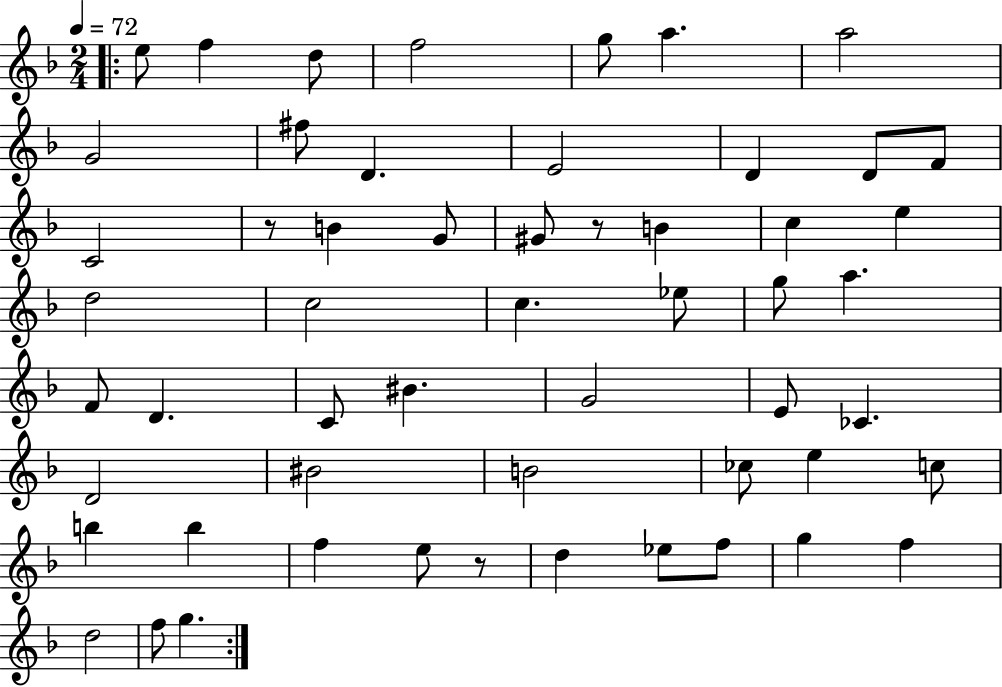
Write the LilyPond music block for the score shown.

{
  \clef treble
  \numericTimeSignature
  \time 2/4
  \key f \major
  \tempo 4 = 72
  \repeat volta 2 { \bar ".|:" e''8 f''4 d''8 | f''2 | g''8 a''4. | a''2 | \break g'2 | fis''8 d'4. | e'2 | d'4 d'8 f'8 | \break c'2 | r8 b'4 g'8 | gis'8 r8 b'4 | c''4 e''4 | \break d''2 | c''2 | c''4. ees''8 | g''8 a''4. | \break f'8 d'4. | c'8 bis'4. | g'2 | e'8 ces'4. | \break d'2 | bis'2 | b'2 | ces''8 e''4 c''8 | \break b''4 b''4 | f''4 e''8 r8 | d''4 ees''8 f''8 | g''4 f''4 | \break d''2 | f''8 g''4. | }
}